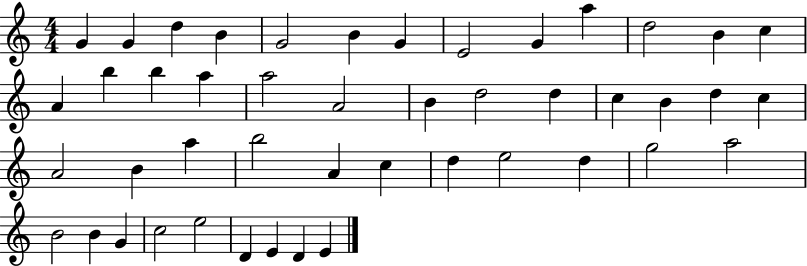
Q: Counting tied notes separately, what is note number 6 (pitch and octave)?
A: B4